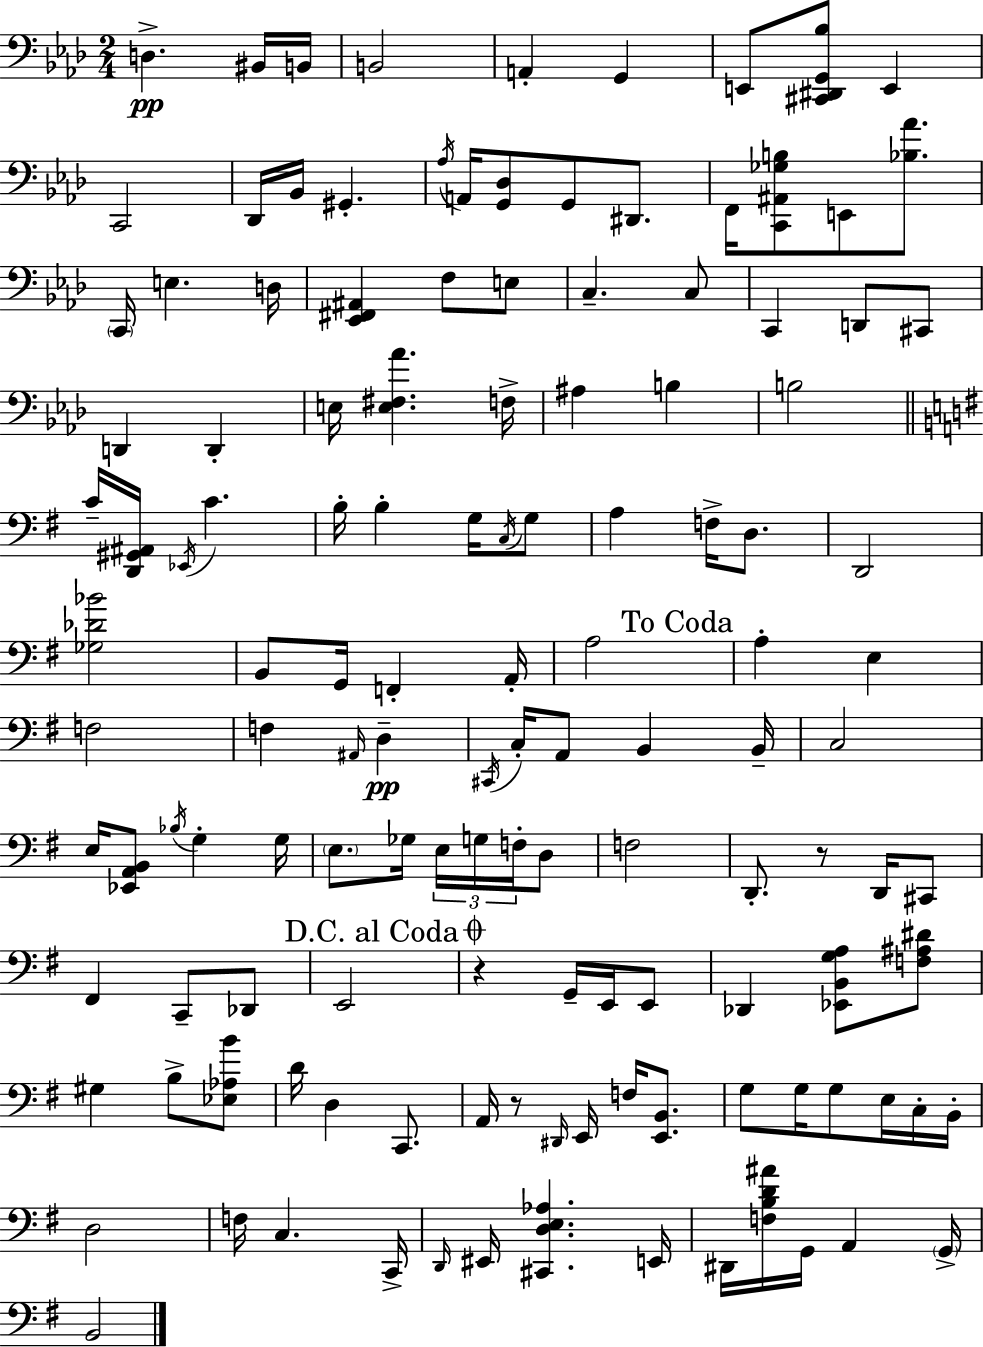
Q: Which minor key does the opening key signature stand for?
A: F minor